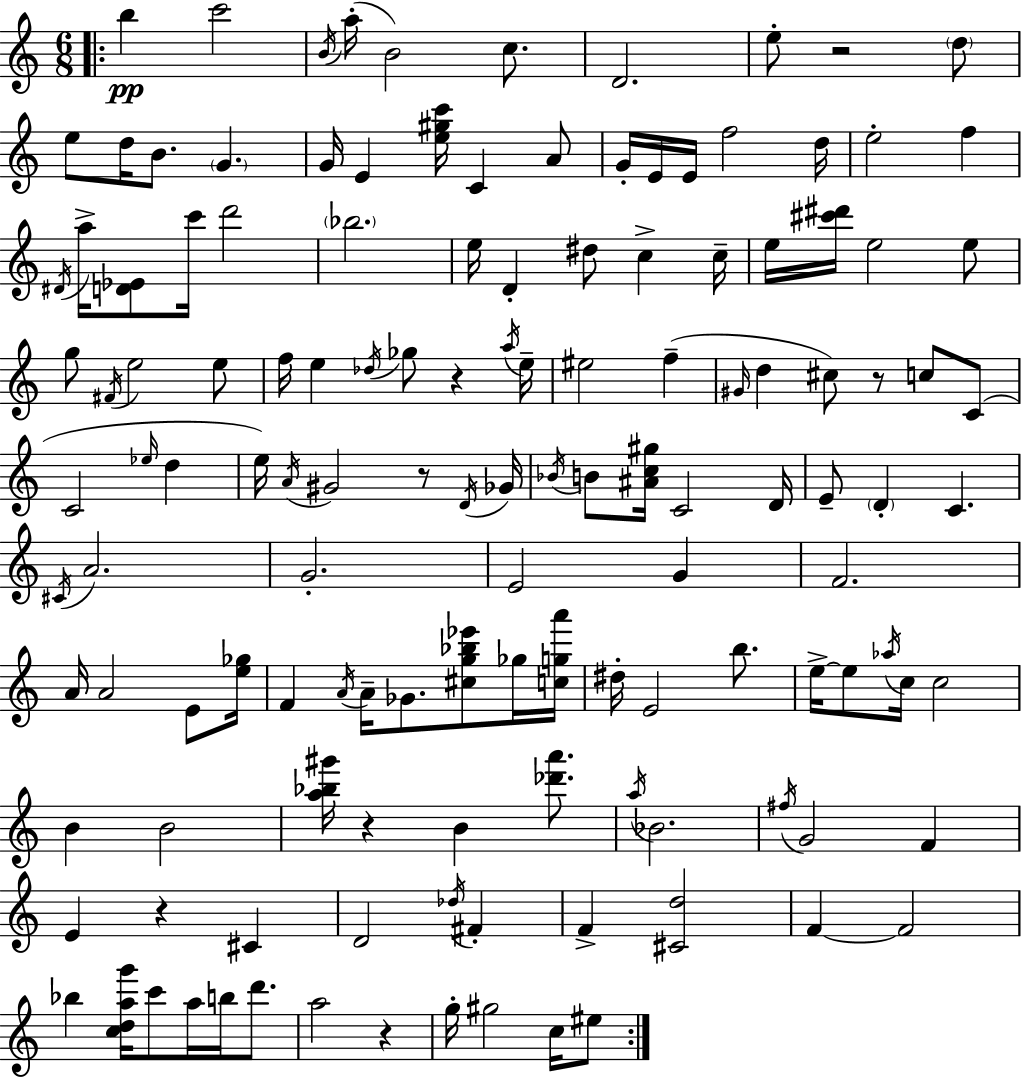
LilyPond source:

{
  \clef treble
  \numericTimeSignature
  \time 6/8
  \key a \minor
  \repeat volta 2 { \bar ".|:" b''4\pp c'''2 | \acciaccatura { b'16 }( a''16-. b'2) c''8. | d'2. | e''8-. r2 \parenthesize d''8 | \break e''8 d''16 b'8. \parenthesize g'4. | g'16 e'4 <e'' gis'' c'''>16 c'4 a'8 | g'16-. e'16 e'16 f''2 d''16 | e''2-. f''4 | \break \acciaccatura { dis'16 } a''16-> <d' ees'>8 c'''16 d'''2 | \parenthesize bes''2. | e''16 d'4-. dis''8 c''4-> c''16-- | e''16 <cis''' dis'''>16 e''2 e''8 | \break g''8 \acciaccatura { fis'16 } e''2 e''8 | f''16 e''4 \acciaccatura { des''16 } ges''8 r4 \acciaccatura { a''16 } e''16-- | eis''2 f''4--( | \grace { gis'16 } d''4 cis''8) r8 c''8 c'8( | \break c'2 \grace { ees''16 } d''4 | e''16) \acciaccatura { a'16 } gis'2 r8 \acciaccatura { d'16 } ges'16 | \acciaccatura { bes'16 } b'8 <ais' c'' gis''>16 c'2 d'16 | e'8-- \parenthesize d'4-. c'4. | \break \acciaccatura { cis'16 } a'2. | g'2.-. | e'2 g'4 | f'2. | \break a'16 a'2 e'8 <e'' ges''>16 | f'4 \acciaccatura { a'16 } a'16-- ges'8. <cis'' g'' bes'' ees'''>8 ges''16 <c'' g'' a'''>16 | dis''16-. e'2 b''8. | e''16->~ e''8 \acciaccatura { aes''16 } c''16 c''2 | \break b'4 b'2 | <a'' bes'' gis'''>16 r4 b'4 <des''' a'''>8. | \acciaccatura { a''16 } bes'2. | \acciaccatura { fis''16 } g'2 f'4 | \break e'4 r4 cis'4 | d'2 \acciaccatura { des''16 } fis'4-. | f'4-> <cis' d''>2 | f'4~ f'2 | \break bes''4 <c'' d'' a'' g'''>16 c'''8 a''16 b''16 d'''8. | a''2 r4 | g''16-. gis''2 c''16 eis''8 | }
}